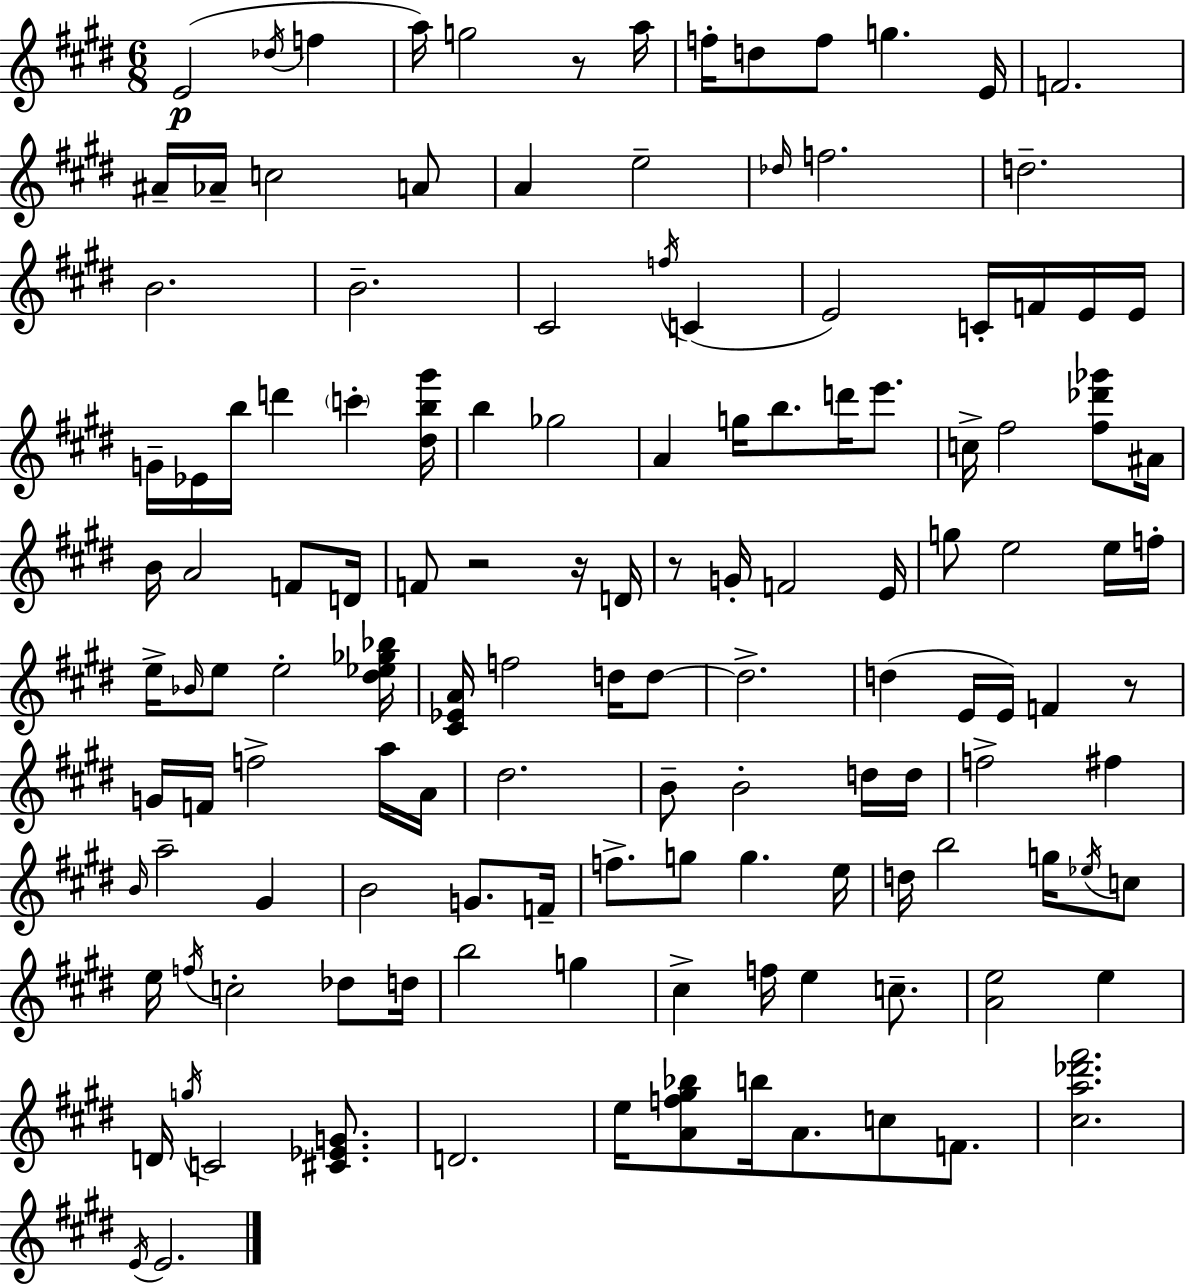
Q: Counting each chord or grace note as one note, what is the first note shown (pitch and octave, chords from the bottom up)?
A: E4